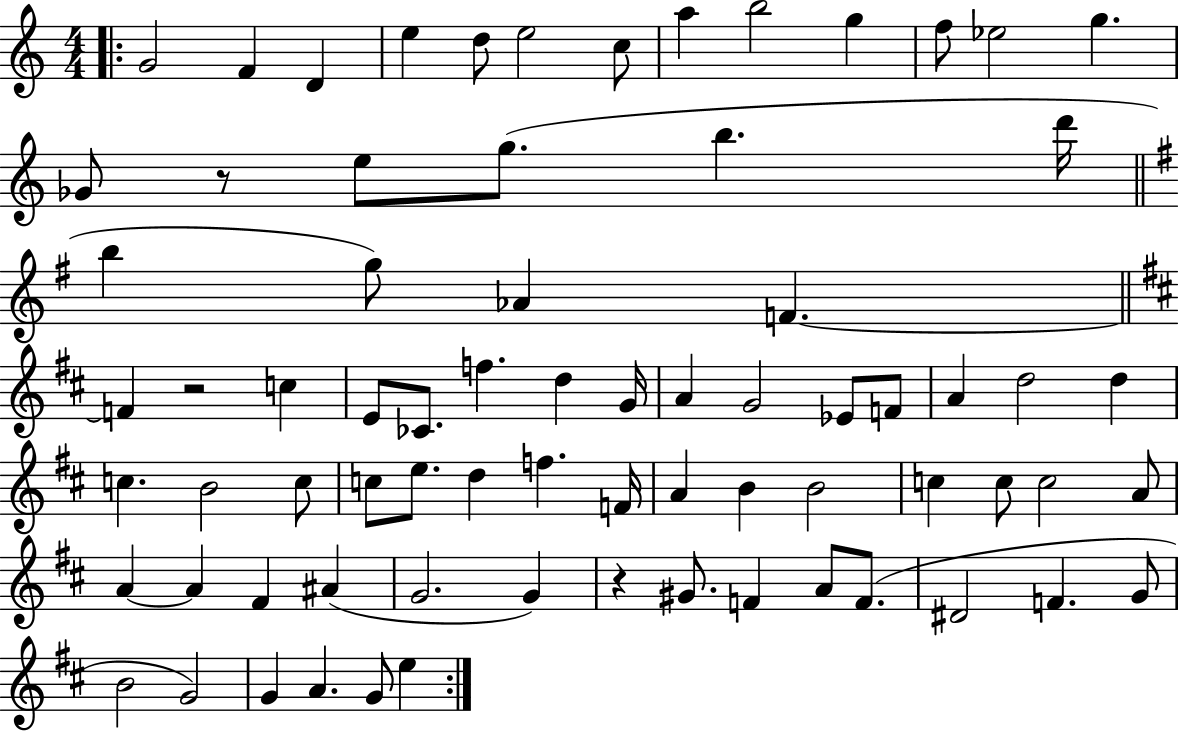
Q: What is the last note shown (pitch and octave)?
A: E5